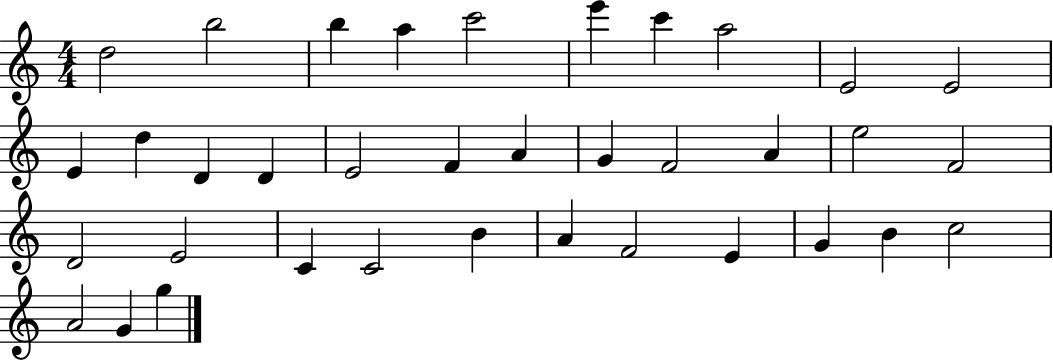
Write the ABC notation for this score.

X:1
T:
M:4/4
L:1/8
K:C
d4 b4 | b2 a2 c'4 | e'2 c'2 a4 | E4 E4 |
E2 d2 D2 D2 | E4 F2 A2 | G2 F4 A2 | e4 F4 |
D4 E4 | C2 C4 B2 | A2 F4 E2 | G2 B2 c4 |
A4 G2 g2 |]